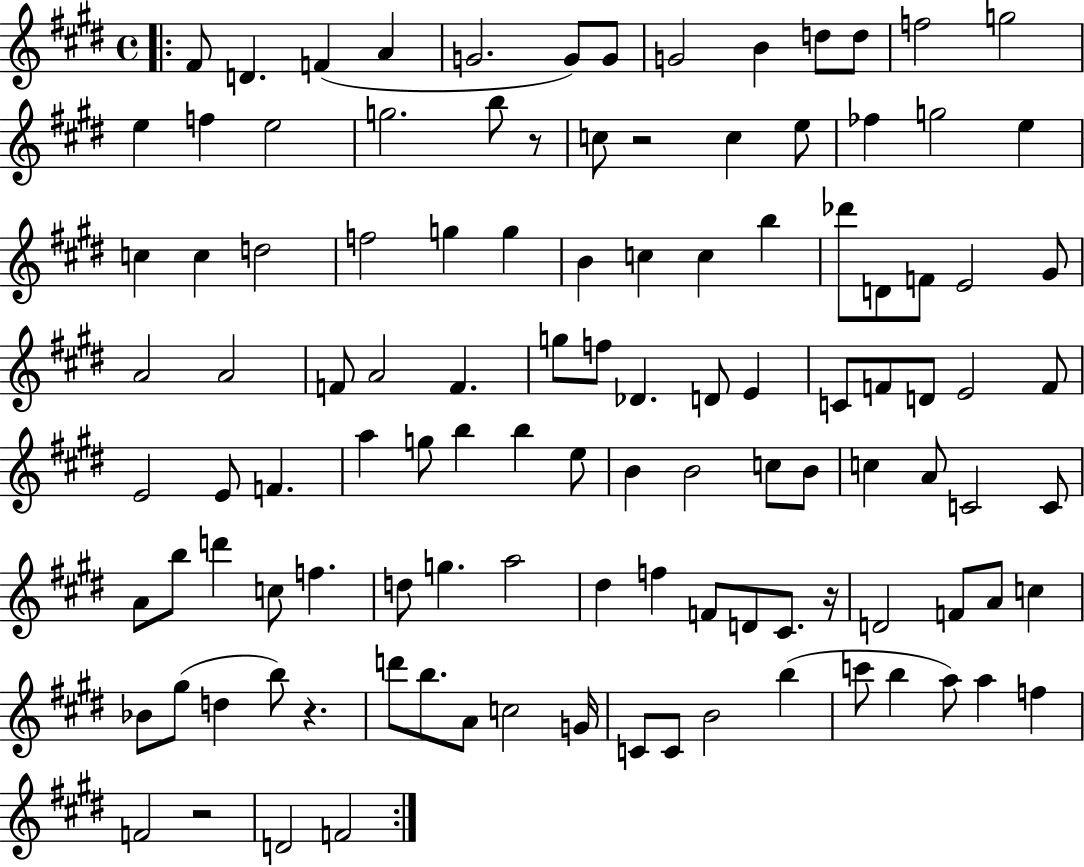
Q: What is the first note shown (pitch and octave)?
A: F#4